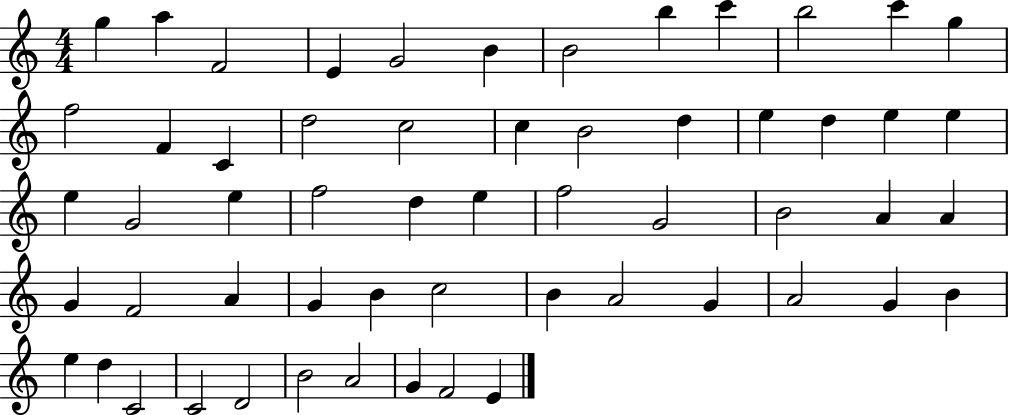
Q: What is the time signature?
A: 4/4